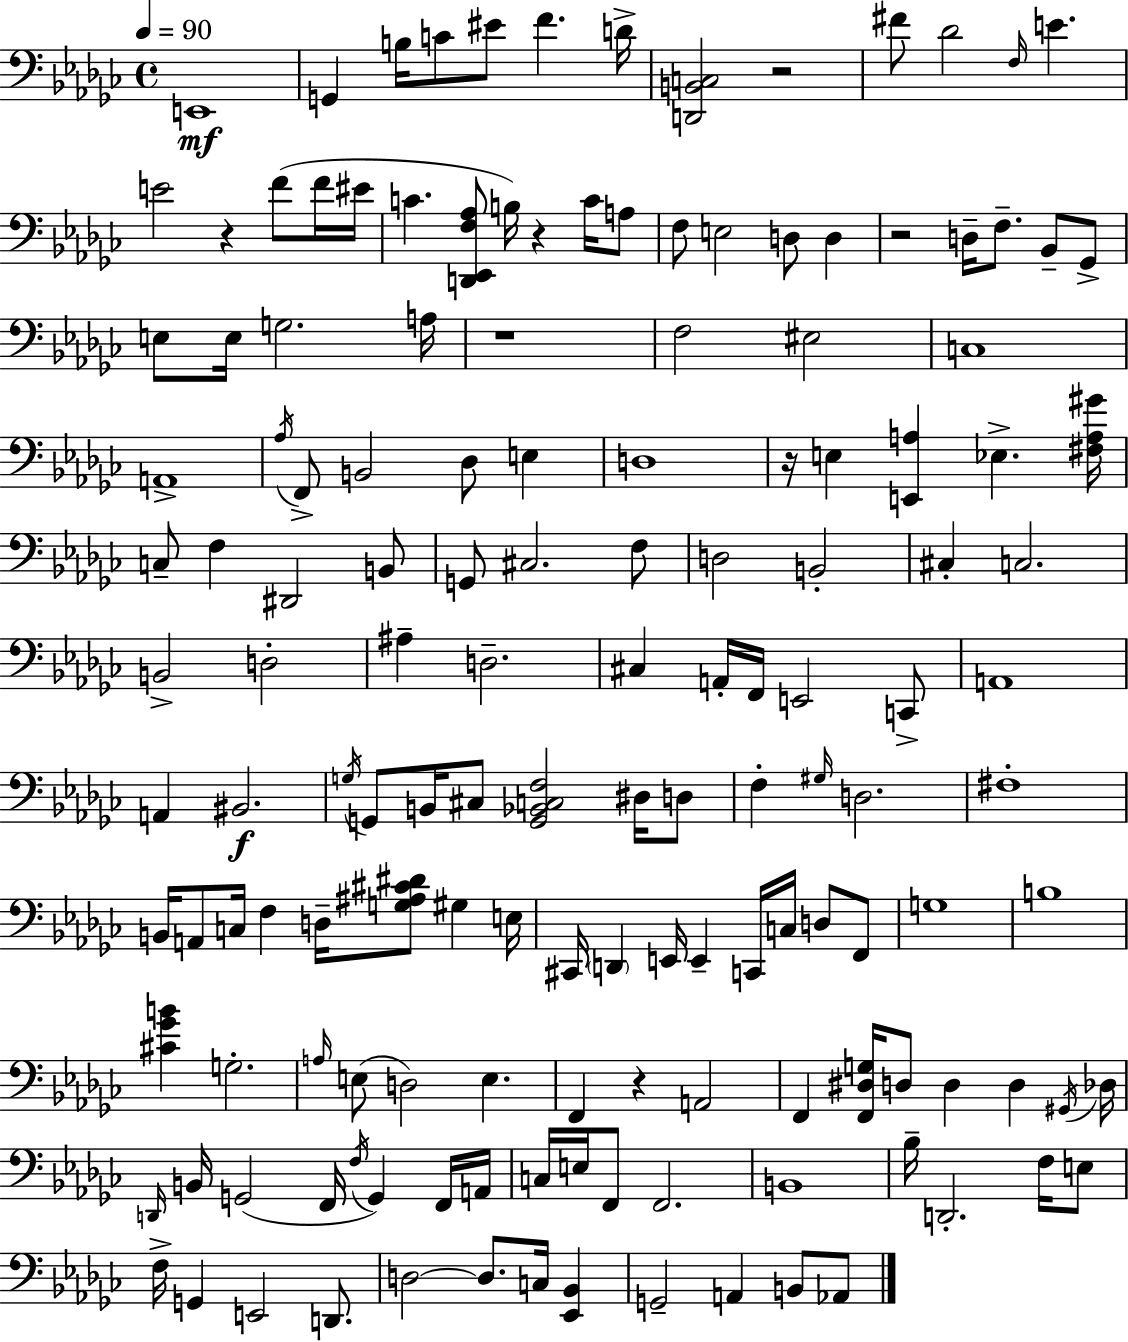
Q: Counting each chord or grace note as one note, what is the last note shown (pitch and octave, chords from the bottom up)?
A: Ab2